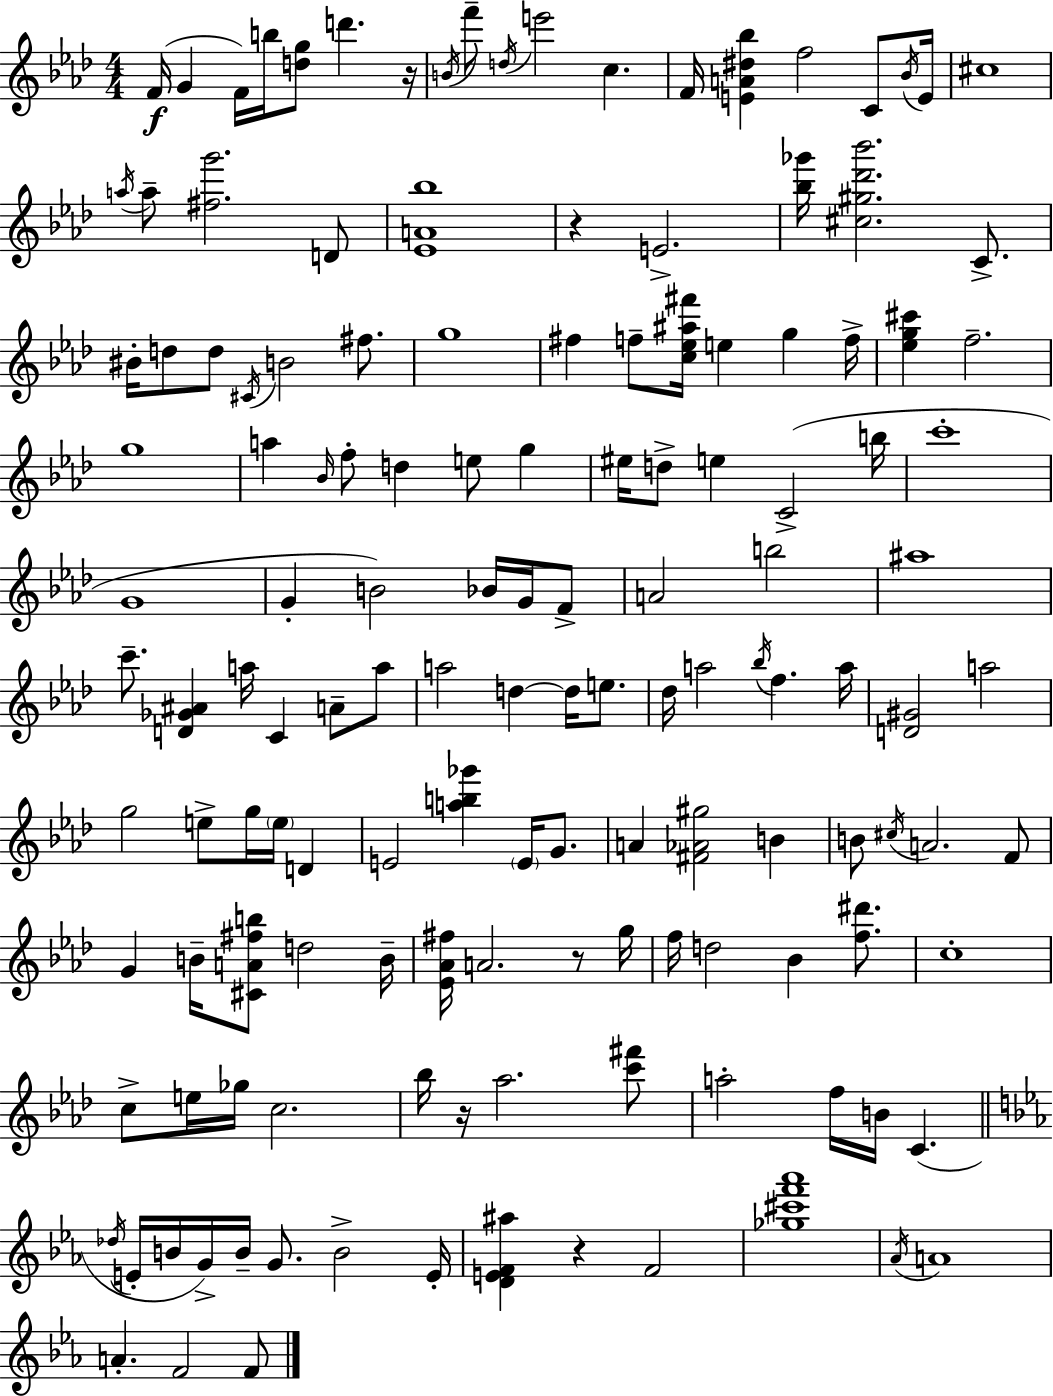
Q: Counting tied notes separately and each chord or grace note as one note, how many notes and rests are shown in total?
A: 142